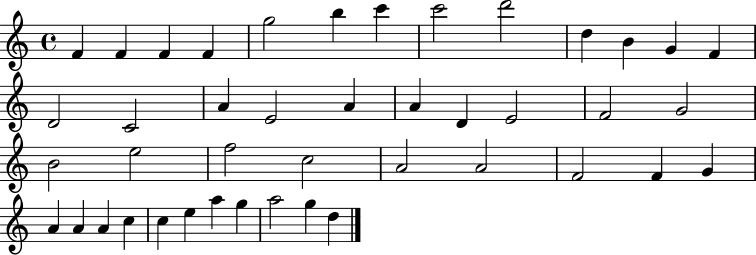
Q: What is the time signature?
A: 4/4